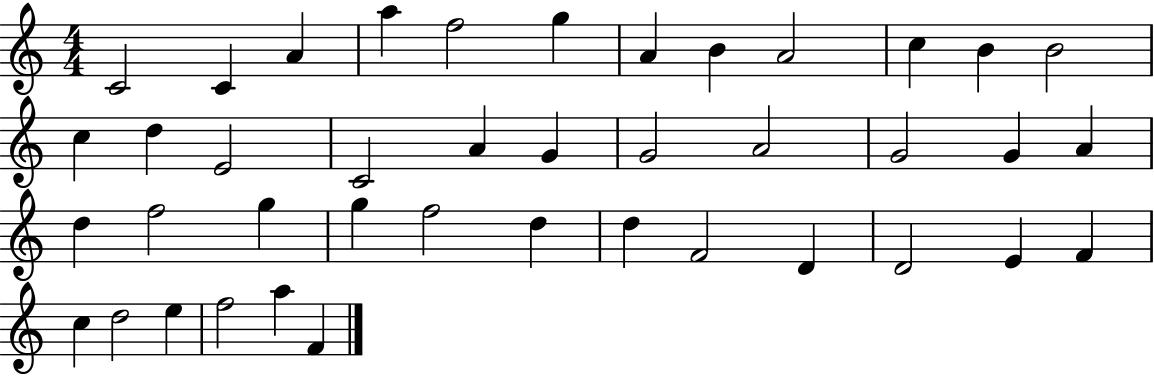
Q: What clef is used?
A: treble